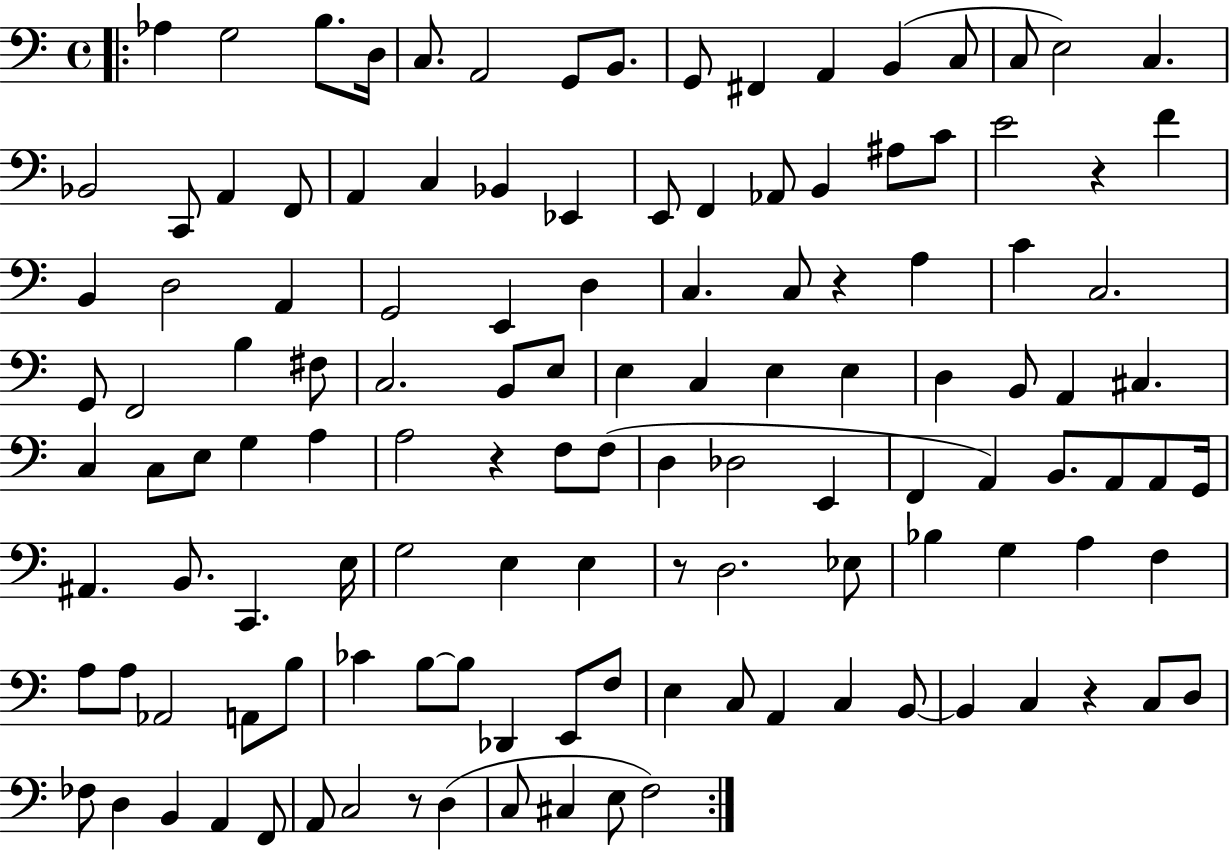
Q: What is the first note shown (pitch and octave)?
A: Ab3